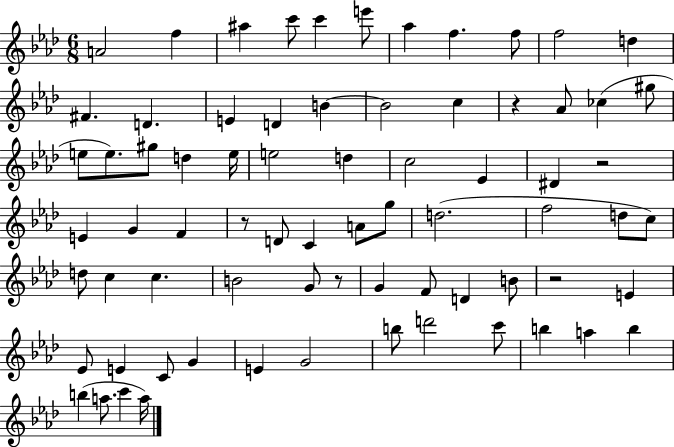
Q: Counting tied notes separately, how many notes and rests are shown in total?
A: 73